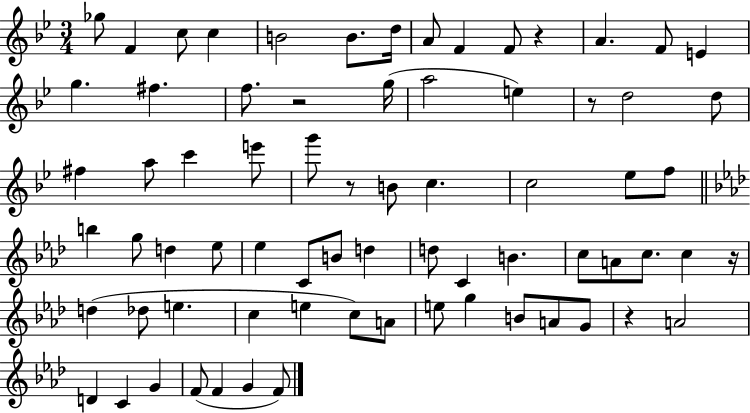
Gb5/e F4/q C5/e C5/q B4/h B4/e. D5/s A4/e F4/q F4/e R/q A4/q. F4/e E4/q G5/q. F#5/q. F5/e. R/h G5/s A5/h E5/q R/e D5/h D5/e F#5/q A5/e C6/q E6/e G6/e R/e B4/e C5/q. C5/h Eb5/e F5/e B5/q G5/e D5/q Eb5/e Eb5/q C4/e B4/e D5/q D5/e C4/q B4/q. C5/e A4/e C5/e. C5/q R/s D5/q Db5/e E5/q. C5/q E5/q C5/e A4/e E5/e G5/q B4/e A4/e G4/e R/q A4/h D4/q C4/q G4/q F4/e F4/q G4/q F4/e